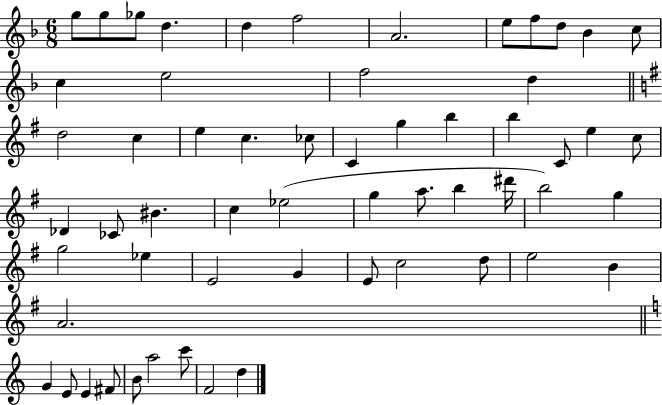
{
  \clef treble
  \numericTimeSignature
  \time 6/8
  \key f \major
  g''8 g''8 ges''8 d''4. | d''4 f''2 | a'2. | e''8 f''8 d''8 bes'4 c''8 | \break c''4 e''2 | f''2 d''4 | \bar "||" \break \key g \major d''2 c''4 | e''4 c''4. ces''8 | c'4 g''4 b''4 | b''4 c'8 e''4 c''8 | \break des'4 ces'8 bis'4. | c''4 ees''2( | g''4 a''8. b''4 dis'''16 | b''2) g''4 | \break g''2 ees''4 | e'2 g'4 | e'8 c''2 d''8 | e''2 b'4 | \break a'2. | \bar "||" \break \key a \minor g'4 e'8 e'4 fis'8 | b'8 a''2 c'''8 | f'2 d''4 | \bar "|."
}